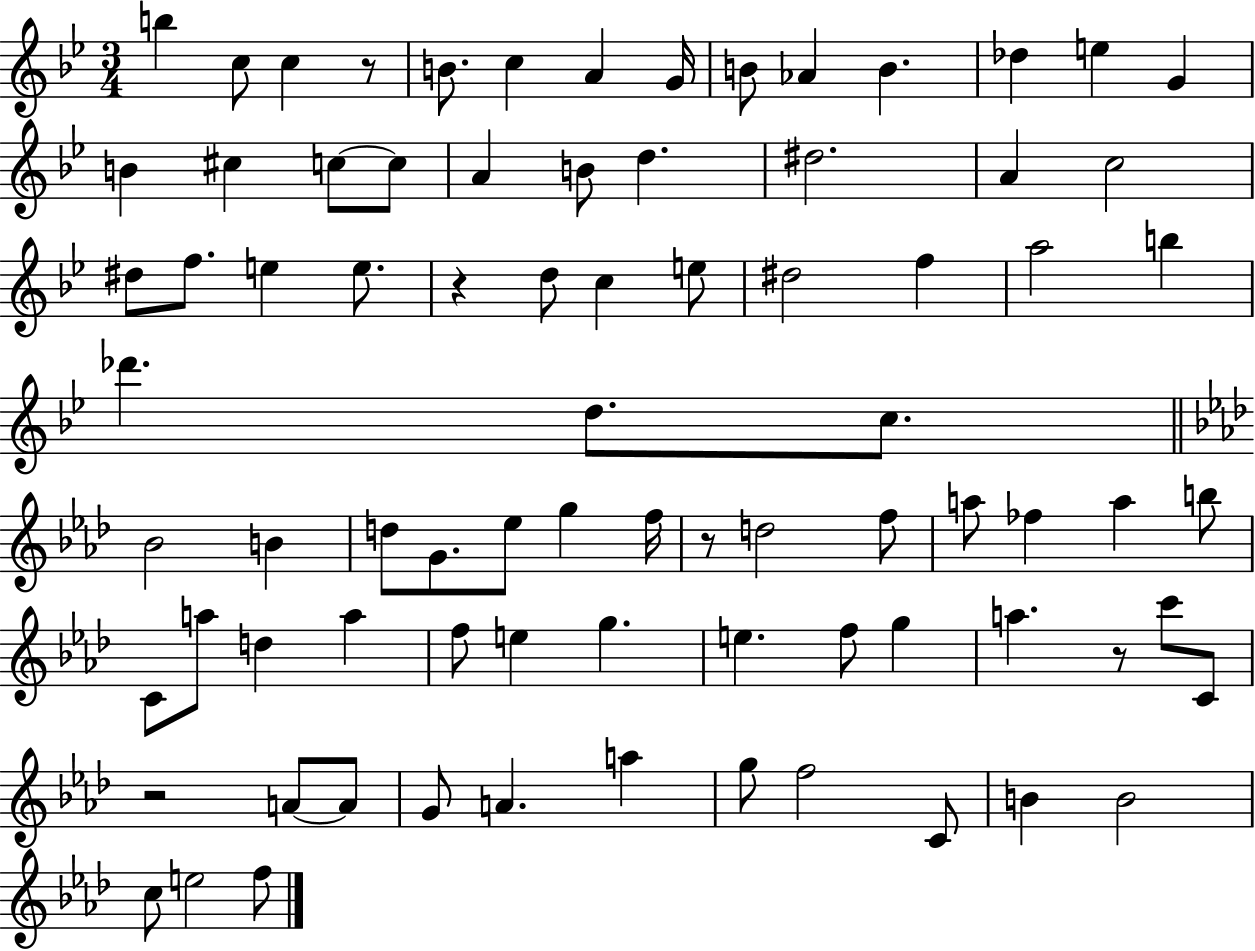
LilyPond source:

{
  \clef treble
  \numericTimeSignature
  \time 3/4
  \key bes \major
  b''4 c''8 c''4 r8 | b'8. c''4 a'4 g'16 | b'8 aes'4 b'4. | des''4 e''4 g'4 | \break b'4 cis''4 c''8~ c''8 | a'4 b'8 d''4. | dis''2. | a'4 c''2 | \break dis''8 f''8. e''4 e''8. | r4 d''8 c''4 e''8 | dis''2 f''4 | a''2 b''4 | \break des'''4. d''8. c''8. | \bar "||" \break \key f \minor bes'2 b'4 | d''8 g'8. ees''8 g''4 f''16 | r8 d''2 f''8 | a''8 fes''4 a''4 b''8 | \break c'8 a''8 d''4 a''4 | f''8 e''4 g''4. | e''4. f''8 g''4 | a''4. r8 c'''8 c'8 | \break r2 a'8~ a'8 | g'8 a'4. a''4 | g''8 f''2 c'8 | b'4 b'2 | \break c''8 e''2 f''8 | \bar "|."
}